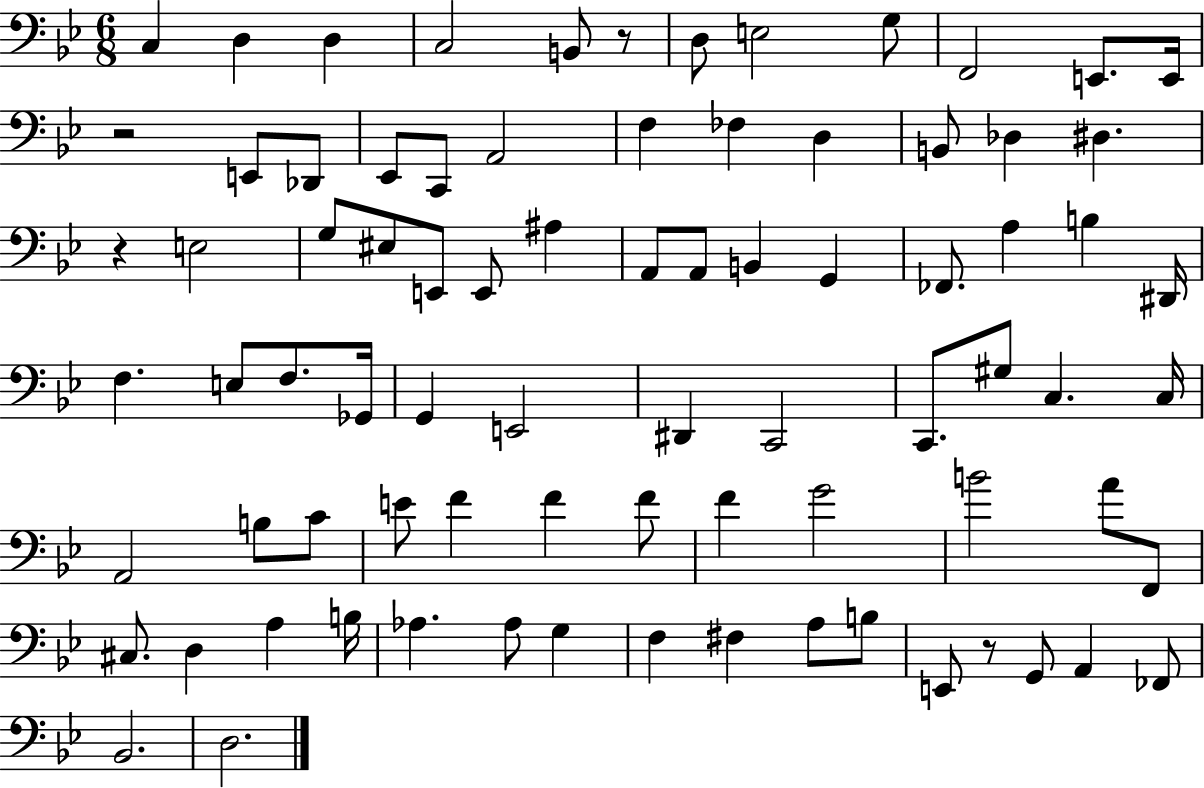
X:1
T:
M:6/8
L:1/8
K:Bb clef=bass
C,2 D,2 D,2 | C,4 =B,, z | D, =E,4 G, | F,,4 =E,,3/2 =E,,/2 |
z4 =E,, _D,, | E,, C,, A,,4 | F,2 _F,2 D,2 | =B,, _D,2 ^D,3 |
z2 =E,4 | G, ^E, =E,, =E,, ^A,2 | A,, A,, =B,,2 G,,2 | _F,,3/2 A,2 =B,2 ^D,,/2 |
F,3 =E, F,3/2 _G,,/2 | G,,2 =E,,4 | ^D,,2 C,,4 | C,,3/2 ^G, C,3 C,/2 |
A,,4 =B, C | =E F2 F2 F | F2 G4 | =B4 A F,, |
^C,3/2 D,2 A,2 =B,/2 | _A,3 _A, G,2 | F,2 ^F,2 A, =B, | =E,, z G,, A,,2 _F,, |
B,,6 | D,6 |]